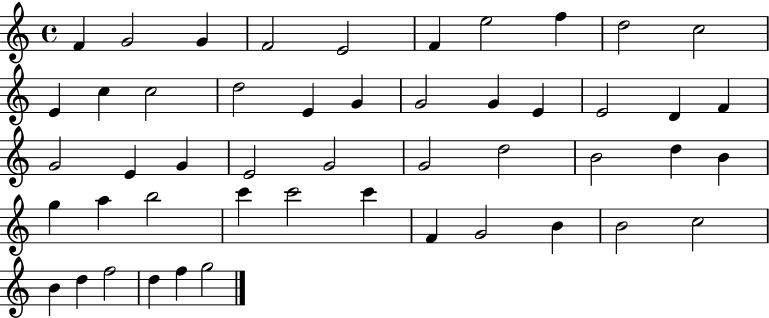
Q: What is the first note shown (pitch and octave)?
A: F4